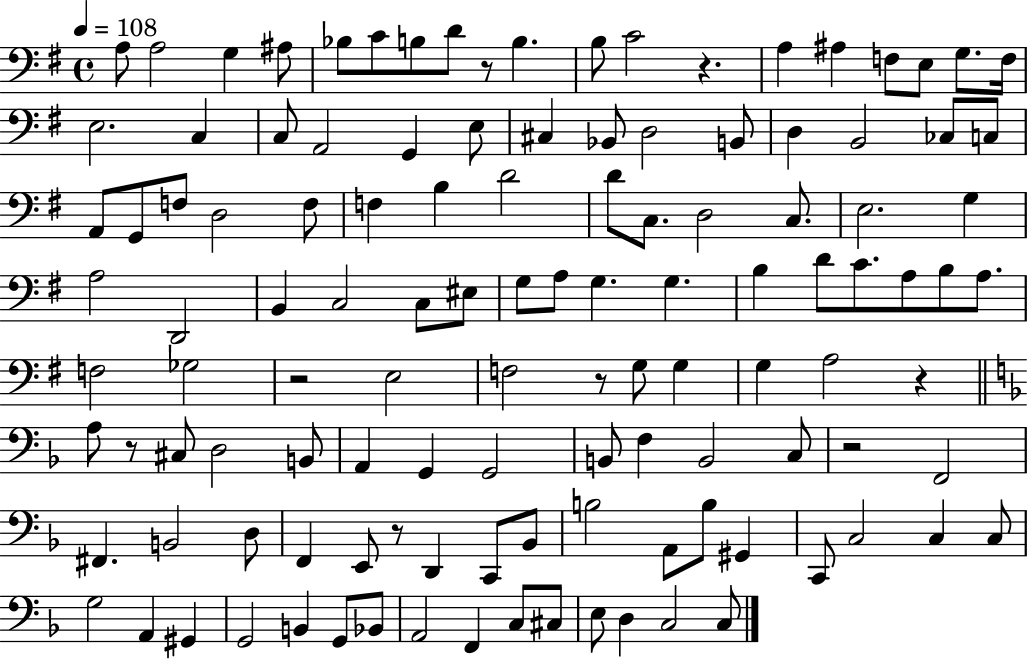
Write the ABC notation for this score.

X:1
T:
M:C
L:1/8
Q:1/4=108
K:G clef=bass
A, A,4 G,2 ^A, | _B, C =B, D z =B,3 | B, C4 z3 | A,2 ^A,2 =F, E, G,3/2 =F,/2 |
E,6 C,2 | C, A,,4 G,,2 E, | ^C,2 _B,, D,4 =B,, | D,2 B,,4 _C, =C, |
A,, G,, =F, D,4 =F, | =F,2 B,2 D4 | D C,3/2 D,4 C,3/2 | E,6 G,2 |
A,4 D,,4 | B,,2 C,4 C, ^E, | G, A, G,3 G,3 | B,2 D C3/2 A, B, A,3/2 |
=F,4 _G,4 | z4 E,4 | =F,4 z G, G,2 | G,2 A,4 z2 ||
K:F clef=bass
A, z ^C, D,4 =B,, | A,,2 G,,2 G,,4 | =B,, F,2 =B,,4 C, | z4 F,,4 |
^F,,3 =B,,4 D, | F,,2 E,, z D,,2 C,, B,, | =B,4 A,, =B, ^G,,2 | C,, C,4 C,2 C, |
G,4 A,,2 ^G,,2 | G,,4 =B,,2 G,, _B,, | A,,4 F,,2 C, ^C, | E, D,2 C,4 C, |]